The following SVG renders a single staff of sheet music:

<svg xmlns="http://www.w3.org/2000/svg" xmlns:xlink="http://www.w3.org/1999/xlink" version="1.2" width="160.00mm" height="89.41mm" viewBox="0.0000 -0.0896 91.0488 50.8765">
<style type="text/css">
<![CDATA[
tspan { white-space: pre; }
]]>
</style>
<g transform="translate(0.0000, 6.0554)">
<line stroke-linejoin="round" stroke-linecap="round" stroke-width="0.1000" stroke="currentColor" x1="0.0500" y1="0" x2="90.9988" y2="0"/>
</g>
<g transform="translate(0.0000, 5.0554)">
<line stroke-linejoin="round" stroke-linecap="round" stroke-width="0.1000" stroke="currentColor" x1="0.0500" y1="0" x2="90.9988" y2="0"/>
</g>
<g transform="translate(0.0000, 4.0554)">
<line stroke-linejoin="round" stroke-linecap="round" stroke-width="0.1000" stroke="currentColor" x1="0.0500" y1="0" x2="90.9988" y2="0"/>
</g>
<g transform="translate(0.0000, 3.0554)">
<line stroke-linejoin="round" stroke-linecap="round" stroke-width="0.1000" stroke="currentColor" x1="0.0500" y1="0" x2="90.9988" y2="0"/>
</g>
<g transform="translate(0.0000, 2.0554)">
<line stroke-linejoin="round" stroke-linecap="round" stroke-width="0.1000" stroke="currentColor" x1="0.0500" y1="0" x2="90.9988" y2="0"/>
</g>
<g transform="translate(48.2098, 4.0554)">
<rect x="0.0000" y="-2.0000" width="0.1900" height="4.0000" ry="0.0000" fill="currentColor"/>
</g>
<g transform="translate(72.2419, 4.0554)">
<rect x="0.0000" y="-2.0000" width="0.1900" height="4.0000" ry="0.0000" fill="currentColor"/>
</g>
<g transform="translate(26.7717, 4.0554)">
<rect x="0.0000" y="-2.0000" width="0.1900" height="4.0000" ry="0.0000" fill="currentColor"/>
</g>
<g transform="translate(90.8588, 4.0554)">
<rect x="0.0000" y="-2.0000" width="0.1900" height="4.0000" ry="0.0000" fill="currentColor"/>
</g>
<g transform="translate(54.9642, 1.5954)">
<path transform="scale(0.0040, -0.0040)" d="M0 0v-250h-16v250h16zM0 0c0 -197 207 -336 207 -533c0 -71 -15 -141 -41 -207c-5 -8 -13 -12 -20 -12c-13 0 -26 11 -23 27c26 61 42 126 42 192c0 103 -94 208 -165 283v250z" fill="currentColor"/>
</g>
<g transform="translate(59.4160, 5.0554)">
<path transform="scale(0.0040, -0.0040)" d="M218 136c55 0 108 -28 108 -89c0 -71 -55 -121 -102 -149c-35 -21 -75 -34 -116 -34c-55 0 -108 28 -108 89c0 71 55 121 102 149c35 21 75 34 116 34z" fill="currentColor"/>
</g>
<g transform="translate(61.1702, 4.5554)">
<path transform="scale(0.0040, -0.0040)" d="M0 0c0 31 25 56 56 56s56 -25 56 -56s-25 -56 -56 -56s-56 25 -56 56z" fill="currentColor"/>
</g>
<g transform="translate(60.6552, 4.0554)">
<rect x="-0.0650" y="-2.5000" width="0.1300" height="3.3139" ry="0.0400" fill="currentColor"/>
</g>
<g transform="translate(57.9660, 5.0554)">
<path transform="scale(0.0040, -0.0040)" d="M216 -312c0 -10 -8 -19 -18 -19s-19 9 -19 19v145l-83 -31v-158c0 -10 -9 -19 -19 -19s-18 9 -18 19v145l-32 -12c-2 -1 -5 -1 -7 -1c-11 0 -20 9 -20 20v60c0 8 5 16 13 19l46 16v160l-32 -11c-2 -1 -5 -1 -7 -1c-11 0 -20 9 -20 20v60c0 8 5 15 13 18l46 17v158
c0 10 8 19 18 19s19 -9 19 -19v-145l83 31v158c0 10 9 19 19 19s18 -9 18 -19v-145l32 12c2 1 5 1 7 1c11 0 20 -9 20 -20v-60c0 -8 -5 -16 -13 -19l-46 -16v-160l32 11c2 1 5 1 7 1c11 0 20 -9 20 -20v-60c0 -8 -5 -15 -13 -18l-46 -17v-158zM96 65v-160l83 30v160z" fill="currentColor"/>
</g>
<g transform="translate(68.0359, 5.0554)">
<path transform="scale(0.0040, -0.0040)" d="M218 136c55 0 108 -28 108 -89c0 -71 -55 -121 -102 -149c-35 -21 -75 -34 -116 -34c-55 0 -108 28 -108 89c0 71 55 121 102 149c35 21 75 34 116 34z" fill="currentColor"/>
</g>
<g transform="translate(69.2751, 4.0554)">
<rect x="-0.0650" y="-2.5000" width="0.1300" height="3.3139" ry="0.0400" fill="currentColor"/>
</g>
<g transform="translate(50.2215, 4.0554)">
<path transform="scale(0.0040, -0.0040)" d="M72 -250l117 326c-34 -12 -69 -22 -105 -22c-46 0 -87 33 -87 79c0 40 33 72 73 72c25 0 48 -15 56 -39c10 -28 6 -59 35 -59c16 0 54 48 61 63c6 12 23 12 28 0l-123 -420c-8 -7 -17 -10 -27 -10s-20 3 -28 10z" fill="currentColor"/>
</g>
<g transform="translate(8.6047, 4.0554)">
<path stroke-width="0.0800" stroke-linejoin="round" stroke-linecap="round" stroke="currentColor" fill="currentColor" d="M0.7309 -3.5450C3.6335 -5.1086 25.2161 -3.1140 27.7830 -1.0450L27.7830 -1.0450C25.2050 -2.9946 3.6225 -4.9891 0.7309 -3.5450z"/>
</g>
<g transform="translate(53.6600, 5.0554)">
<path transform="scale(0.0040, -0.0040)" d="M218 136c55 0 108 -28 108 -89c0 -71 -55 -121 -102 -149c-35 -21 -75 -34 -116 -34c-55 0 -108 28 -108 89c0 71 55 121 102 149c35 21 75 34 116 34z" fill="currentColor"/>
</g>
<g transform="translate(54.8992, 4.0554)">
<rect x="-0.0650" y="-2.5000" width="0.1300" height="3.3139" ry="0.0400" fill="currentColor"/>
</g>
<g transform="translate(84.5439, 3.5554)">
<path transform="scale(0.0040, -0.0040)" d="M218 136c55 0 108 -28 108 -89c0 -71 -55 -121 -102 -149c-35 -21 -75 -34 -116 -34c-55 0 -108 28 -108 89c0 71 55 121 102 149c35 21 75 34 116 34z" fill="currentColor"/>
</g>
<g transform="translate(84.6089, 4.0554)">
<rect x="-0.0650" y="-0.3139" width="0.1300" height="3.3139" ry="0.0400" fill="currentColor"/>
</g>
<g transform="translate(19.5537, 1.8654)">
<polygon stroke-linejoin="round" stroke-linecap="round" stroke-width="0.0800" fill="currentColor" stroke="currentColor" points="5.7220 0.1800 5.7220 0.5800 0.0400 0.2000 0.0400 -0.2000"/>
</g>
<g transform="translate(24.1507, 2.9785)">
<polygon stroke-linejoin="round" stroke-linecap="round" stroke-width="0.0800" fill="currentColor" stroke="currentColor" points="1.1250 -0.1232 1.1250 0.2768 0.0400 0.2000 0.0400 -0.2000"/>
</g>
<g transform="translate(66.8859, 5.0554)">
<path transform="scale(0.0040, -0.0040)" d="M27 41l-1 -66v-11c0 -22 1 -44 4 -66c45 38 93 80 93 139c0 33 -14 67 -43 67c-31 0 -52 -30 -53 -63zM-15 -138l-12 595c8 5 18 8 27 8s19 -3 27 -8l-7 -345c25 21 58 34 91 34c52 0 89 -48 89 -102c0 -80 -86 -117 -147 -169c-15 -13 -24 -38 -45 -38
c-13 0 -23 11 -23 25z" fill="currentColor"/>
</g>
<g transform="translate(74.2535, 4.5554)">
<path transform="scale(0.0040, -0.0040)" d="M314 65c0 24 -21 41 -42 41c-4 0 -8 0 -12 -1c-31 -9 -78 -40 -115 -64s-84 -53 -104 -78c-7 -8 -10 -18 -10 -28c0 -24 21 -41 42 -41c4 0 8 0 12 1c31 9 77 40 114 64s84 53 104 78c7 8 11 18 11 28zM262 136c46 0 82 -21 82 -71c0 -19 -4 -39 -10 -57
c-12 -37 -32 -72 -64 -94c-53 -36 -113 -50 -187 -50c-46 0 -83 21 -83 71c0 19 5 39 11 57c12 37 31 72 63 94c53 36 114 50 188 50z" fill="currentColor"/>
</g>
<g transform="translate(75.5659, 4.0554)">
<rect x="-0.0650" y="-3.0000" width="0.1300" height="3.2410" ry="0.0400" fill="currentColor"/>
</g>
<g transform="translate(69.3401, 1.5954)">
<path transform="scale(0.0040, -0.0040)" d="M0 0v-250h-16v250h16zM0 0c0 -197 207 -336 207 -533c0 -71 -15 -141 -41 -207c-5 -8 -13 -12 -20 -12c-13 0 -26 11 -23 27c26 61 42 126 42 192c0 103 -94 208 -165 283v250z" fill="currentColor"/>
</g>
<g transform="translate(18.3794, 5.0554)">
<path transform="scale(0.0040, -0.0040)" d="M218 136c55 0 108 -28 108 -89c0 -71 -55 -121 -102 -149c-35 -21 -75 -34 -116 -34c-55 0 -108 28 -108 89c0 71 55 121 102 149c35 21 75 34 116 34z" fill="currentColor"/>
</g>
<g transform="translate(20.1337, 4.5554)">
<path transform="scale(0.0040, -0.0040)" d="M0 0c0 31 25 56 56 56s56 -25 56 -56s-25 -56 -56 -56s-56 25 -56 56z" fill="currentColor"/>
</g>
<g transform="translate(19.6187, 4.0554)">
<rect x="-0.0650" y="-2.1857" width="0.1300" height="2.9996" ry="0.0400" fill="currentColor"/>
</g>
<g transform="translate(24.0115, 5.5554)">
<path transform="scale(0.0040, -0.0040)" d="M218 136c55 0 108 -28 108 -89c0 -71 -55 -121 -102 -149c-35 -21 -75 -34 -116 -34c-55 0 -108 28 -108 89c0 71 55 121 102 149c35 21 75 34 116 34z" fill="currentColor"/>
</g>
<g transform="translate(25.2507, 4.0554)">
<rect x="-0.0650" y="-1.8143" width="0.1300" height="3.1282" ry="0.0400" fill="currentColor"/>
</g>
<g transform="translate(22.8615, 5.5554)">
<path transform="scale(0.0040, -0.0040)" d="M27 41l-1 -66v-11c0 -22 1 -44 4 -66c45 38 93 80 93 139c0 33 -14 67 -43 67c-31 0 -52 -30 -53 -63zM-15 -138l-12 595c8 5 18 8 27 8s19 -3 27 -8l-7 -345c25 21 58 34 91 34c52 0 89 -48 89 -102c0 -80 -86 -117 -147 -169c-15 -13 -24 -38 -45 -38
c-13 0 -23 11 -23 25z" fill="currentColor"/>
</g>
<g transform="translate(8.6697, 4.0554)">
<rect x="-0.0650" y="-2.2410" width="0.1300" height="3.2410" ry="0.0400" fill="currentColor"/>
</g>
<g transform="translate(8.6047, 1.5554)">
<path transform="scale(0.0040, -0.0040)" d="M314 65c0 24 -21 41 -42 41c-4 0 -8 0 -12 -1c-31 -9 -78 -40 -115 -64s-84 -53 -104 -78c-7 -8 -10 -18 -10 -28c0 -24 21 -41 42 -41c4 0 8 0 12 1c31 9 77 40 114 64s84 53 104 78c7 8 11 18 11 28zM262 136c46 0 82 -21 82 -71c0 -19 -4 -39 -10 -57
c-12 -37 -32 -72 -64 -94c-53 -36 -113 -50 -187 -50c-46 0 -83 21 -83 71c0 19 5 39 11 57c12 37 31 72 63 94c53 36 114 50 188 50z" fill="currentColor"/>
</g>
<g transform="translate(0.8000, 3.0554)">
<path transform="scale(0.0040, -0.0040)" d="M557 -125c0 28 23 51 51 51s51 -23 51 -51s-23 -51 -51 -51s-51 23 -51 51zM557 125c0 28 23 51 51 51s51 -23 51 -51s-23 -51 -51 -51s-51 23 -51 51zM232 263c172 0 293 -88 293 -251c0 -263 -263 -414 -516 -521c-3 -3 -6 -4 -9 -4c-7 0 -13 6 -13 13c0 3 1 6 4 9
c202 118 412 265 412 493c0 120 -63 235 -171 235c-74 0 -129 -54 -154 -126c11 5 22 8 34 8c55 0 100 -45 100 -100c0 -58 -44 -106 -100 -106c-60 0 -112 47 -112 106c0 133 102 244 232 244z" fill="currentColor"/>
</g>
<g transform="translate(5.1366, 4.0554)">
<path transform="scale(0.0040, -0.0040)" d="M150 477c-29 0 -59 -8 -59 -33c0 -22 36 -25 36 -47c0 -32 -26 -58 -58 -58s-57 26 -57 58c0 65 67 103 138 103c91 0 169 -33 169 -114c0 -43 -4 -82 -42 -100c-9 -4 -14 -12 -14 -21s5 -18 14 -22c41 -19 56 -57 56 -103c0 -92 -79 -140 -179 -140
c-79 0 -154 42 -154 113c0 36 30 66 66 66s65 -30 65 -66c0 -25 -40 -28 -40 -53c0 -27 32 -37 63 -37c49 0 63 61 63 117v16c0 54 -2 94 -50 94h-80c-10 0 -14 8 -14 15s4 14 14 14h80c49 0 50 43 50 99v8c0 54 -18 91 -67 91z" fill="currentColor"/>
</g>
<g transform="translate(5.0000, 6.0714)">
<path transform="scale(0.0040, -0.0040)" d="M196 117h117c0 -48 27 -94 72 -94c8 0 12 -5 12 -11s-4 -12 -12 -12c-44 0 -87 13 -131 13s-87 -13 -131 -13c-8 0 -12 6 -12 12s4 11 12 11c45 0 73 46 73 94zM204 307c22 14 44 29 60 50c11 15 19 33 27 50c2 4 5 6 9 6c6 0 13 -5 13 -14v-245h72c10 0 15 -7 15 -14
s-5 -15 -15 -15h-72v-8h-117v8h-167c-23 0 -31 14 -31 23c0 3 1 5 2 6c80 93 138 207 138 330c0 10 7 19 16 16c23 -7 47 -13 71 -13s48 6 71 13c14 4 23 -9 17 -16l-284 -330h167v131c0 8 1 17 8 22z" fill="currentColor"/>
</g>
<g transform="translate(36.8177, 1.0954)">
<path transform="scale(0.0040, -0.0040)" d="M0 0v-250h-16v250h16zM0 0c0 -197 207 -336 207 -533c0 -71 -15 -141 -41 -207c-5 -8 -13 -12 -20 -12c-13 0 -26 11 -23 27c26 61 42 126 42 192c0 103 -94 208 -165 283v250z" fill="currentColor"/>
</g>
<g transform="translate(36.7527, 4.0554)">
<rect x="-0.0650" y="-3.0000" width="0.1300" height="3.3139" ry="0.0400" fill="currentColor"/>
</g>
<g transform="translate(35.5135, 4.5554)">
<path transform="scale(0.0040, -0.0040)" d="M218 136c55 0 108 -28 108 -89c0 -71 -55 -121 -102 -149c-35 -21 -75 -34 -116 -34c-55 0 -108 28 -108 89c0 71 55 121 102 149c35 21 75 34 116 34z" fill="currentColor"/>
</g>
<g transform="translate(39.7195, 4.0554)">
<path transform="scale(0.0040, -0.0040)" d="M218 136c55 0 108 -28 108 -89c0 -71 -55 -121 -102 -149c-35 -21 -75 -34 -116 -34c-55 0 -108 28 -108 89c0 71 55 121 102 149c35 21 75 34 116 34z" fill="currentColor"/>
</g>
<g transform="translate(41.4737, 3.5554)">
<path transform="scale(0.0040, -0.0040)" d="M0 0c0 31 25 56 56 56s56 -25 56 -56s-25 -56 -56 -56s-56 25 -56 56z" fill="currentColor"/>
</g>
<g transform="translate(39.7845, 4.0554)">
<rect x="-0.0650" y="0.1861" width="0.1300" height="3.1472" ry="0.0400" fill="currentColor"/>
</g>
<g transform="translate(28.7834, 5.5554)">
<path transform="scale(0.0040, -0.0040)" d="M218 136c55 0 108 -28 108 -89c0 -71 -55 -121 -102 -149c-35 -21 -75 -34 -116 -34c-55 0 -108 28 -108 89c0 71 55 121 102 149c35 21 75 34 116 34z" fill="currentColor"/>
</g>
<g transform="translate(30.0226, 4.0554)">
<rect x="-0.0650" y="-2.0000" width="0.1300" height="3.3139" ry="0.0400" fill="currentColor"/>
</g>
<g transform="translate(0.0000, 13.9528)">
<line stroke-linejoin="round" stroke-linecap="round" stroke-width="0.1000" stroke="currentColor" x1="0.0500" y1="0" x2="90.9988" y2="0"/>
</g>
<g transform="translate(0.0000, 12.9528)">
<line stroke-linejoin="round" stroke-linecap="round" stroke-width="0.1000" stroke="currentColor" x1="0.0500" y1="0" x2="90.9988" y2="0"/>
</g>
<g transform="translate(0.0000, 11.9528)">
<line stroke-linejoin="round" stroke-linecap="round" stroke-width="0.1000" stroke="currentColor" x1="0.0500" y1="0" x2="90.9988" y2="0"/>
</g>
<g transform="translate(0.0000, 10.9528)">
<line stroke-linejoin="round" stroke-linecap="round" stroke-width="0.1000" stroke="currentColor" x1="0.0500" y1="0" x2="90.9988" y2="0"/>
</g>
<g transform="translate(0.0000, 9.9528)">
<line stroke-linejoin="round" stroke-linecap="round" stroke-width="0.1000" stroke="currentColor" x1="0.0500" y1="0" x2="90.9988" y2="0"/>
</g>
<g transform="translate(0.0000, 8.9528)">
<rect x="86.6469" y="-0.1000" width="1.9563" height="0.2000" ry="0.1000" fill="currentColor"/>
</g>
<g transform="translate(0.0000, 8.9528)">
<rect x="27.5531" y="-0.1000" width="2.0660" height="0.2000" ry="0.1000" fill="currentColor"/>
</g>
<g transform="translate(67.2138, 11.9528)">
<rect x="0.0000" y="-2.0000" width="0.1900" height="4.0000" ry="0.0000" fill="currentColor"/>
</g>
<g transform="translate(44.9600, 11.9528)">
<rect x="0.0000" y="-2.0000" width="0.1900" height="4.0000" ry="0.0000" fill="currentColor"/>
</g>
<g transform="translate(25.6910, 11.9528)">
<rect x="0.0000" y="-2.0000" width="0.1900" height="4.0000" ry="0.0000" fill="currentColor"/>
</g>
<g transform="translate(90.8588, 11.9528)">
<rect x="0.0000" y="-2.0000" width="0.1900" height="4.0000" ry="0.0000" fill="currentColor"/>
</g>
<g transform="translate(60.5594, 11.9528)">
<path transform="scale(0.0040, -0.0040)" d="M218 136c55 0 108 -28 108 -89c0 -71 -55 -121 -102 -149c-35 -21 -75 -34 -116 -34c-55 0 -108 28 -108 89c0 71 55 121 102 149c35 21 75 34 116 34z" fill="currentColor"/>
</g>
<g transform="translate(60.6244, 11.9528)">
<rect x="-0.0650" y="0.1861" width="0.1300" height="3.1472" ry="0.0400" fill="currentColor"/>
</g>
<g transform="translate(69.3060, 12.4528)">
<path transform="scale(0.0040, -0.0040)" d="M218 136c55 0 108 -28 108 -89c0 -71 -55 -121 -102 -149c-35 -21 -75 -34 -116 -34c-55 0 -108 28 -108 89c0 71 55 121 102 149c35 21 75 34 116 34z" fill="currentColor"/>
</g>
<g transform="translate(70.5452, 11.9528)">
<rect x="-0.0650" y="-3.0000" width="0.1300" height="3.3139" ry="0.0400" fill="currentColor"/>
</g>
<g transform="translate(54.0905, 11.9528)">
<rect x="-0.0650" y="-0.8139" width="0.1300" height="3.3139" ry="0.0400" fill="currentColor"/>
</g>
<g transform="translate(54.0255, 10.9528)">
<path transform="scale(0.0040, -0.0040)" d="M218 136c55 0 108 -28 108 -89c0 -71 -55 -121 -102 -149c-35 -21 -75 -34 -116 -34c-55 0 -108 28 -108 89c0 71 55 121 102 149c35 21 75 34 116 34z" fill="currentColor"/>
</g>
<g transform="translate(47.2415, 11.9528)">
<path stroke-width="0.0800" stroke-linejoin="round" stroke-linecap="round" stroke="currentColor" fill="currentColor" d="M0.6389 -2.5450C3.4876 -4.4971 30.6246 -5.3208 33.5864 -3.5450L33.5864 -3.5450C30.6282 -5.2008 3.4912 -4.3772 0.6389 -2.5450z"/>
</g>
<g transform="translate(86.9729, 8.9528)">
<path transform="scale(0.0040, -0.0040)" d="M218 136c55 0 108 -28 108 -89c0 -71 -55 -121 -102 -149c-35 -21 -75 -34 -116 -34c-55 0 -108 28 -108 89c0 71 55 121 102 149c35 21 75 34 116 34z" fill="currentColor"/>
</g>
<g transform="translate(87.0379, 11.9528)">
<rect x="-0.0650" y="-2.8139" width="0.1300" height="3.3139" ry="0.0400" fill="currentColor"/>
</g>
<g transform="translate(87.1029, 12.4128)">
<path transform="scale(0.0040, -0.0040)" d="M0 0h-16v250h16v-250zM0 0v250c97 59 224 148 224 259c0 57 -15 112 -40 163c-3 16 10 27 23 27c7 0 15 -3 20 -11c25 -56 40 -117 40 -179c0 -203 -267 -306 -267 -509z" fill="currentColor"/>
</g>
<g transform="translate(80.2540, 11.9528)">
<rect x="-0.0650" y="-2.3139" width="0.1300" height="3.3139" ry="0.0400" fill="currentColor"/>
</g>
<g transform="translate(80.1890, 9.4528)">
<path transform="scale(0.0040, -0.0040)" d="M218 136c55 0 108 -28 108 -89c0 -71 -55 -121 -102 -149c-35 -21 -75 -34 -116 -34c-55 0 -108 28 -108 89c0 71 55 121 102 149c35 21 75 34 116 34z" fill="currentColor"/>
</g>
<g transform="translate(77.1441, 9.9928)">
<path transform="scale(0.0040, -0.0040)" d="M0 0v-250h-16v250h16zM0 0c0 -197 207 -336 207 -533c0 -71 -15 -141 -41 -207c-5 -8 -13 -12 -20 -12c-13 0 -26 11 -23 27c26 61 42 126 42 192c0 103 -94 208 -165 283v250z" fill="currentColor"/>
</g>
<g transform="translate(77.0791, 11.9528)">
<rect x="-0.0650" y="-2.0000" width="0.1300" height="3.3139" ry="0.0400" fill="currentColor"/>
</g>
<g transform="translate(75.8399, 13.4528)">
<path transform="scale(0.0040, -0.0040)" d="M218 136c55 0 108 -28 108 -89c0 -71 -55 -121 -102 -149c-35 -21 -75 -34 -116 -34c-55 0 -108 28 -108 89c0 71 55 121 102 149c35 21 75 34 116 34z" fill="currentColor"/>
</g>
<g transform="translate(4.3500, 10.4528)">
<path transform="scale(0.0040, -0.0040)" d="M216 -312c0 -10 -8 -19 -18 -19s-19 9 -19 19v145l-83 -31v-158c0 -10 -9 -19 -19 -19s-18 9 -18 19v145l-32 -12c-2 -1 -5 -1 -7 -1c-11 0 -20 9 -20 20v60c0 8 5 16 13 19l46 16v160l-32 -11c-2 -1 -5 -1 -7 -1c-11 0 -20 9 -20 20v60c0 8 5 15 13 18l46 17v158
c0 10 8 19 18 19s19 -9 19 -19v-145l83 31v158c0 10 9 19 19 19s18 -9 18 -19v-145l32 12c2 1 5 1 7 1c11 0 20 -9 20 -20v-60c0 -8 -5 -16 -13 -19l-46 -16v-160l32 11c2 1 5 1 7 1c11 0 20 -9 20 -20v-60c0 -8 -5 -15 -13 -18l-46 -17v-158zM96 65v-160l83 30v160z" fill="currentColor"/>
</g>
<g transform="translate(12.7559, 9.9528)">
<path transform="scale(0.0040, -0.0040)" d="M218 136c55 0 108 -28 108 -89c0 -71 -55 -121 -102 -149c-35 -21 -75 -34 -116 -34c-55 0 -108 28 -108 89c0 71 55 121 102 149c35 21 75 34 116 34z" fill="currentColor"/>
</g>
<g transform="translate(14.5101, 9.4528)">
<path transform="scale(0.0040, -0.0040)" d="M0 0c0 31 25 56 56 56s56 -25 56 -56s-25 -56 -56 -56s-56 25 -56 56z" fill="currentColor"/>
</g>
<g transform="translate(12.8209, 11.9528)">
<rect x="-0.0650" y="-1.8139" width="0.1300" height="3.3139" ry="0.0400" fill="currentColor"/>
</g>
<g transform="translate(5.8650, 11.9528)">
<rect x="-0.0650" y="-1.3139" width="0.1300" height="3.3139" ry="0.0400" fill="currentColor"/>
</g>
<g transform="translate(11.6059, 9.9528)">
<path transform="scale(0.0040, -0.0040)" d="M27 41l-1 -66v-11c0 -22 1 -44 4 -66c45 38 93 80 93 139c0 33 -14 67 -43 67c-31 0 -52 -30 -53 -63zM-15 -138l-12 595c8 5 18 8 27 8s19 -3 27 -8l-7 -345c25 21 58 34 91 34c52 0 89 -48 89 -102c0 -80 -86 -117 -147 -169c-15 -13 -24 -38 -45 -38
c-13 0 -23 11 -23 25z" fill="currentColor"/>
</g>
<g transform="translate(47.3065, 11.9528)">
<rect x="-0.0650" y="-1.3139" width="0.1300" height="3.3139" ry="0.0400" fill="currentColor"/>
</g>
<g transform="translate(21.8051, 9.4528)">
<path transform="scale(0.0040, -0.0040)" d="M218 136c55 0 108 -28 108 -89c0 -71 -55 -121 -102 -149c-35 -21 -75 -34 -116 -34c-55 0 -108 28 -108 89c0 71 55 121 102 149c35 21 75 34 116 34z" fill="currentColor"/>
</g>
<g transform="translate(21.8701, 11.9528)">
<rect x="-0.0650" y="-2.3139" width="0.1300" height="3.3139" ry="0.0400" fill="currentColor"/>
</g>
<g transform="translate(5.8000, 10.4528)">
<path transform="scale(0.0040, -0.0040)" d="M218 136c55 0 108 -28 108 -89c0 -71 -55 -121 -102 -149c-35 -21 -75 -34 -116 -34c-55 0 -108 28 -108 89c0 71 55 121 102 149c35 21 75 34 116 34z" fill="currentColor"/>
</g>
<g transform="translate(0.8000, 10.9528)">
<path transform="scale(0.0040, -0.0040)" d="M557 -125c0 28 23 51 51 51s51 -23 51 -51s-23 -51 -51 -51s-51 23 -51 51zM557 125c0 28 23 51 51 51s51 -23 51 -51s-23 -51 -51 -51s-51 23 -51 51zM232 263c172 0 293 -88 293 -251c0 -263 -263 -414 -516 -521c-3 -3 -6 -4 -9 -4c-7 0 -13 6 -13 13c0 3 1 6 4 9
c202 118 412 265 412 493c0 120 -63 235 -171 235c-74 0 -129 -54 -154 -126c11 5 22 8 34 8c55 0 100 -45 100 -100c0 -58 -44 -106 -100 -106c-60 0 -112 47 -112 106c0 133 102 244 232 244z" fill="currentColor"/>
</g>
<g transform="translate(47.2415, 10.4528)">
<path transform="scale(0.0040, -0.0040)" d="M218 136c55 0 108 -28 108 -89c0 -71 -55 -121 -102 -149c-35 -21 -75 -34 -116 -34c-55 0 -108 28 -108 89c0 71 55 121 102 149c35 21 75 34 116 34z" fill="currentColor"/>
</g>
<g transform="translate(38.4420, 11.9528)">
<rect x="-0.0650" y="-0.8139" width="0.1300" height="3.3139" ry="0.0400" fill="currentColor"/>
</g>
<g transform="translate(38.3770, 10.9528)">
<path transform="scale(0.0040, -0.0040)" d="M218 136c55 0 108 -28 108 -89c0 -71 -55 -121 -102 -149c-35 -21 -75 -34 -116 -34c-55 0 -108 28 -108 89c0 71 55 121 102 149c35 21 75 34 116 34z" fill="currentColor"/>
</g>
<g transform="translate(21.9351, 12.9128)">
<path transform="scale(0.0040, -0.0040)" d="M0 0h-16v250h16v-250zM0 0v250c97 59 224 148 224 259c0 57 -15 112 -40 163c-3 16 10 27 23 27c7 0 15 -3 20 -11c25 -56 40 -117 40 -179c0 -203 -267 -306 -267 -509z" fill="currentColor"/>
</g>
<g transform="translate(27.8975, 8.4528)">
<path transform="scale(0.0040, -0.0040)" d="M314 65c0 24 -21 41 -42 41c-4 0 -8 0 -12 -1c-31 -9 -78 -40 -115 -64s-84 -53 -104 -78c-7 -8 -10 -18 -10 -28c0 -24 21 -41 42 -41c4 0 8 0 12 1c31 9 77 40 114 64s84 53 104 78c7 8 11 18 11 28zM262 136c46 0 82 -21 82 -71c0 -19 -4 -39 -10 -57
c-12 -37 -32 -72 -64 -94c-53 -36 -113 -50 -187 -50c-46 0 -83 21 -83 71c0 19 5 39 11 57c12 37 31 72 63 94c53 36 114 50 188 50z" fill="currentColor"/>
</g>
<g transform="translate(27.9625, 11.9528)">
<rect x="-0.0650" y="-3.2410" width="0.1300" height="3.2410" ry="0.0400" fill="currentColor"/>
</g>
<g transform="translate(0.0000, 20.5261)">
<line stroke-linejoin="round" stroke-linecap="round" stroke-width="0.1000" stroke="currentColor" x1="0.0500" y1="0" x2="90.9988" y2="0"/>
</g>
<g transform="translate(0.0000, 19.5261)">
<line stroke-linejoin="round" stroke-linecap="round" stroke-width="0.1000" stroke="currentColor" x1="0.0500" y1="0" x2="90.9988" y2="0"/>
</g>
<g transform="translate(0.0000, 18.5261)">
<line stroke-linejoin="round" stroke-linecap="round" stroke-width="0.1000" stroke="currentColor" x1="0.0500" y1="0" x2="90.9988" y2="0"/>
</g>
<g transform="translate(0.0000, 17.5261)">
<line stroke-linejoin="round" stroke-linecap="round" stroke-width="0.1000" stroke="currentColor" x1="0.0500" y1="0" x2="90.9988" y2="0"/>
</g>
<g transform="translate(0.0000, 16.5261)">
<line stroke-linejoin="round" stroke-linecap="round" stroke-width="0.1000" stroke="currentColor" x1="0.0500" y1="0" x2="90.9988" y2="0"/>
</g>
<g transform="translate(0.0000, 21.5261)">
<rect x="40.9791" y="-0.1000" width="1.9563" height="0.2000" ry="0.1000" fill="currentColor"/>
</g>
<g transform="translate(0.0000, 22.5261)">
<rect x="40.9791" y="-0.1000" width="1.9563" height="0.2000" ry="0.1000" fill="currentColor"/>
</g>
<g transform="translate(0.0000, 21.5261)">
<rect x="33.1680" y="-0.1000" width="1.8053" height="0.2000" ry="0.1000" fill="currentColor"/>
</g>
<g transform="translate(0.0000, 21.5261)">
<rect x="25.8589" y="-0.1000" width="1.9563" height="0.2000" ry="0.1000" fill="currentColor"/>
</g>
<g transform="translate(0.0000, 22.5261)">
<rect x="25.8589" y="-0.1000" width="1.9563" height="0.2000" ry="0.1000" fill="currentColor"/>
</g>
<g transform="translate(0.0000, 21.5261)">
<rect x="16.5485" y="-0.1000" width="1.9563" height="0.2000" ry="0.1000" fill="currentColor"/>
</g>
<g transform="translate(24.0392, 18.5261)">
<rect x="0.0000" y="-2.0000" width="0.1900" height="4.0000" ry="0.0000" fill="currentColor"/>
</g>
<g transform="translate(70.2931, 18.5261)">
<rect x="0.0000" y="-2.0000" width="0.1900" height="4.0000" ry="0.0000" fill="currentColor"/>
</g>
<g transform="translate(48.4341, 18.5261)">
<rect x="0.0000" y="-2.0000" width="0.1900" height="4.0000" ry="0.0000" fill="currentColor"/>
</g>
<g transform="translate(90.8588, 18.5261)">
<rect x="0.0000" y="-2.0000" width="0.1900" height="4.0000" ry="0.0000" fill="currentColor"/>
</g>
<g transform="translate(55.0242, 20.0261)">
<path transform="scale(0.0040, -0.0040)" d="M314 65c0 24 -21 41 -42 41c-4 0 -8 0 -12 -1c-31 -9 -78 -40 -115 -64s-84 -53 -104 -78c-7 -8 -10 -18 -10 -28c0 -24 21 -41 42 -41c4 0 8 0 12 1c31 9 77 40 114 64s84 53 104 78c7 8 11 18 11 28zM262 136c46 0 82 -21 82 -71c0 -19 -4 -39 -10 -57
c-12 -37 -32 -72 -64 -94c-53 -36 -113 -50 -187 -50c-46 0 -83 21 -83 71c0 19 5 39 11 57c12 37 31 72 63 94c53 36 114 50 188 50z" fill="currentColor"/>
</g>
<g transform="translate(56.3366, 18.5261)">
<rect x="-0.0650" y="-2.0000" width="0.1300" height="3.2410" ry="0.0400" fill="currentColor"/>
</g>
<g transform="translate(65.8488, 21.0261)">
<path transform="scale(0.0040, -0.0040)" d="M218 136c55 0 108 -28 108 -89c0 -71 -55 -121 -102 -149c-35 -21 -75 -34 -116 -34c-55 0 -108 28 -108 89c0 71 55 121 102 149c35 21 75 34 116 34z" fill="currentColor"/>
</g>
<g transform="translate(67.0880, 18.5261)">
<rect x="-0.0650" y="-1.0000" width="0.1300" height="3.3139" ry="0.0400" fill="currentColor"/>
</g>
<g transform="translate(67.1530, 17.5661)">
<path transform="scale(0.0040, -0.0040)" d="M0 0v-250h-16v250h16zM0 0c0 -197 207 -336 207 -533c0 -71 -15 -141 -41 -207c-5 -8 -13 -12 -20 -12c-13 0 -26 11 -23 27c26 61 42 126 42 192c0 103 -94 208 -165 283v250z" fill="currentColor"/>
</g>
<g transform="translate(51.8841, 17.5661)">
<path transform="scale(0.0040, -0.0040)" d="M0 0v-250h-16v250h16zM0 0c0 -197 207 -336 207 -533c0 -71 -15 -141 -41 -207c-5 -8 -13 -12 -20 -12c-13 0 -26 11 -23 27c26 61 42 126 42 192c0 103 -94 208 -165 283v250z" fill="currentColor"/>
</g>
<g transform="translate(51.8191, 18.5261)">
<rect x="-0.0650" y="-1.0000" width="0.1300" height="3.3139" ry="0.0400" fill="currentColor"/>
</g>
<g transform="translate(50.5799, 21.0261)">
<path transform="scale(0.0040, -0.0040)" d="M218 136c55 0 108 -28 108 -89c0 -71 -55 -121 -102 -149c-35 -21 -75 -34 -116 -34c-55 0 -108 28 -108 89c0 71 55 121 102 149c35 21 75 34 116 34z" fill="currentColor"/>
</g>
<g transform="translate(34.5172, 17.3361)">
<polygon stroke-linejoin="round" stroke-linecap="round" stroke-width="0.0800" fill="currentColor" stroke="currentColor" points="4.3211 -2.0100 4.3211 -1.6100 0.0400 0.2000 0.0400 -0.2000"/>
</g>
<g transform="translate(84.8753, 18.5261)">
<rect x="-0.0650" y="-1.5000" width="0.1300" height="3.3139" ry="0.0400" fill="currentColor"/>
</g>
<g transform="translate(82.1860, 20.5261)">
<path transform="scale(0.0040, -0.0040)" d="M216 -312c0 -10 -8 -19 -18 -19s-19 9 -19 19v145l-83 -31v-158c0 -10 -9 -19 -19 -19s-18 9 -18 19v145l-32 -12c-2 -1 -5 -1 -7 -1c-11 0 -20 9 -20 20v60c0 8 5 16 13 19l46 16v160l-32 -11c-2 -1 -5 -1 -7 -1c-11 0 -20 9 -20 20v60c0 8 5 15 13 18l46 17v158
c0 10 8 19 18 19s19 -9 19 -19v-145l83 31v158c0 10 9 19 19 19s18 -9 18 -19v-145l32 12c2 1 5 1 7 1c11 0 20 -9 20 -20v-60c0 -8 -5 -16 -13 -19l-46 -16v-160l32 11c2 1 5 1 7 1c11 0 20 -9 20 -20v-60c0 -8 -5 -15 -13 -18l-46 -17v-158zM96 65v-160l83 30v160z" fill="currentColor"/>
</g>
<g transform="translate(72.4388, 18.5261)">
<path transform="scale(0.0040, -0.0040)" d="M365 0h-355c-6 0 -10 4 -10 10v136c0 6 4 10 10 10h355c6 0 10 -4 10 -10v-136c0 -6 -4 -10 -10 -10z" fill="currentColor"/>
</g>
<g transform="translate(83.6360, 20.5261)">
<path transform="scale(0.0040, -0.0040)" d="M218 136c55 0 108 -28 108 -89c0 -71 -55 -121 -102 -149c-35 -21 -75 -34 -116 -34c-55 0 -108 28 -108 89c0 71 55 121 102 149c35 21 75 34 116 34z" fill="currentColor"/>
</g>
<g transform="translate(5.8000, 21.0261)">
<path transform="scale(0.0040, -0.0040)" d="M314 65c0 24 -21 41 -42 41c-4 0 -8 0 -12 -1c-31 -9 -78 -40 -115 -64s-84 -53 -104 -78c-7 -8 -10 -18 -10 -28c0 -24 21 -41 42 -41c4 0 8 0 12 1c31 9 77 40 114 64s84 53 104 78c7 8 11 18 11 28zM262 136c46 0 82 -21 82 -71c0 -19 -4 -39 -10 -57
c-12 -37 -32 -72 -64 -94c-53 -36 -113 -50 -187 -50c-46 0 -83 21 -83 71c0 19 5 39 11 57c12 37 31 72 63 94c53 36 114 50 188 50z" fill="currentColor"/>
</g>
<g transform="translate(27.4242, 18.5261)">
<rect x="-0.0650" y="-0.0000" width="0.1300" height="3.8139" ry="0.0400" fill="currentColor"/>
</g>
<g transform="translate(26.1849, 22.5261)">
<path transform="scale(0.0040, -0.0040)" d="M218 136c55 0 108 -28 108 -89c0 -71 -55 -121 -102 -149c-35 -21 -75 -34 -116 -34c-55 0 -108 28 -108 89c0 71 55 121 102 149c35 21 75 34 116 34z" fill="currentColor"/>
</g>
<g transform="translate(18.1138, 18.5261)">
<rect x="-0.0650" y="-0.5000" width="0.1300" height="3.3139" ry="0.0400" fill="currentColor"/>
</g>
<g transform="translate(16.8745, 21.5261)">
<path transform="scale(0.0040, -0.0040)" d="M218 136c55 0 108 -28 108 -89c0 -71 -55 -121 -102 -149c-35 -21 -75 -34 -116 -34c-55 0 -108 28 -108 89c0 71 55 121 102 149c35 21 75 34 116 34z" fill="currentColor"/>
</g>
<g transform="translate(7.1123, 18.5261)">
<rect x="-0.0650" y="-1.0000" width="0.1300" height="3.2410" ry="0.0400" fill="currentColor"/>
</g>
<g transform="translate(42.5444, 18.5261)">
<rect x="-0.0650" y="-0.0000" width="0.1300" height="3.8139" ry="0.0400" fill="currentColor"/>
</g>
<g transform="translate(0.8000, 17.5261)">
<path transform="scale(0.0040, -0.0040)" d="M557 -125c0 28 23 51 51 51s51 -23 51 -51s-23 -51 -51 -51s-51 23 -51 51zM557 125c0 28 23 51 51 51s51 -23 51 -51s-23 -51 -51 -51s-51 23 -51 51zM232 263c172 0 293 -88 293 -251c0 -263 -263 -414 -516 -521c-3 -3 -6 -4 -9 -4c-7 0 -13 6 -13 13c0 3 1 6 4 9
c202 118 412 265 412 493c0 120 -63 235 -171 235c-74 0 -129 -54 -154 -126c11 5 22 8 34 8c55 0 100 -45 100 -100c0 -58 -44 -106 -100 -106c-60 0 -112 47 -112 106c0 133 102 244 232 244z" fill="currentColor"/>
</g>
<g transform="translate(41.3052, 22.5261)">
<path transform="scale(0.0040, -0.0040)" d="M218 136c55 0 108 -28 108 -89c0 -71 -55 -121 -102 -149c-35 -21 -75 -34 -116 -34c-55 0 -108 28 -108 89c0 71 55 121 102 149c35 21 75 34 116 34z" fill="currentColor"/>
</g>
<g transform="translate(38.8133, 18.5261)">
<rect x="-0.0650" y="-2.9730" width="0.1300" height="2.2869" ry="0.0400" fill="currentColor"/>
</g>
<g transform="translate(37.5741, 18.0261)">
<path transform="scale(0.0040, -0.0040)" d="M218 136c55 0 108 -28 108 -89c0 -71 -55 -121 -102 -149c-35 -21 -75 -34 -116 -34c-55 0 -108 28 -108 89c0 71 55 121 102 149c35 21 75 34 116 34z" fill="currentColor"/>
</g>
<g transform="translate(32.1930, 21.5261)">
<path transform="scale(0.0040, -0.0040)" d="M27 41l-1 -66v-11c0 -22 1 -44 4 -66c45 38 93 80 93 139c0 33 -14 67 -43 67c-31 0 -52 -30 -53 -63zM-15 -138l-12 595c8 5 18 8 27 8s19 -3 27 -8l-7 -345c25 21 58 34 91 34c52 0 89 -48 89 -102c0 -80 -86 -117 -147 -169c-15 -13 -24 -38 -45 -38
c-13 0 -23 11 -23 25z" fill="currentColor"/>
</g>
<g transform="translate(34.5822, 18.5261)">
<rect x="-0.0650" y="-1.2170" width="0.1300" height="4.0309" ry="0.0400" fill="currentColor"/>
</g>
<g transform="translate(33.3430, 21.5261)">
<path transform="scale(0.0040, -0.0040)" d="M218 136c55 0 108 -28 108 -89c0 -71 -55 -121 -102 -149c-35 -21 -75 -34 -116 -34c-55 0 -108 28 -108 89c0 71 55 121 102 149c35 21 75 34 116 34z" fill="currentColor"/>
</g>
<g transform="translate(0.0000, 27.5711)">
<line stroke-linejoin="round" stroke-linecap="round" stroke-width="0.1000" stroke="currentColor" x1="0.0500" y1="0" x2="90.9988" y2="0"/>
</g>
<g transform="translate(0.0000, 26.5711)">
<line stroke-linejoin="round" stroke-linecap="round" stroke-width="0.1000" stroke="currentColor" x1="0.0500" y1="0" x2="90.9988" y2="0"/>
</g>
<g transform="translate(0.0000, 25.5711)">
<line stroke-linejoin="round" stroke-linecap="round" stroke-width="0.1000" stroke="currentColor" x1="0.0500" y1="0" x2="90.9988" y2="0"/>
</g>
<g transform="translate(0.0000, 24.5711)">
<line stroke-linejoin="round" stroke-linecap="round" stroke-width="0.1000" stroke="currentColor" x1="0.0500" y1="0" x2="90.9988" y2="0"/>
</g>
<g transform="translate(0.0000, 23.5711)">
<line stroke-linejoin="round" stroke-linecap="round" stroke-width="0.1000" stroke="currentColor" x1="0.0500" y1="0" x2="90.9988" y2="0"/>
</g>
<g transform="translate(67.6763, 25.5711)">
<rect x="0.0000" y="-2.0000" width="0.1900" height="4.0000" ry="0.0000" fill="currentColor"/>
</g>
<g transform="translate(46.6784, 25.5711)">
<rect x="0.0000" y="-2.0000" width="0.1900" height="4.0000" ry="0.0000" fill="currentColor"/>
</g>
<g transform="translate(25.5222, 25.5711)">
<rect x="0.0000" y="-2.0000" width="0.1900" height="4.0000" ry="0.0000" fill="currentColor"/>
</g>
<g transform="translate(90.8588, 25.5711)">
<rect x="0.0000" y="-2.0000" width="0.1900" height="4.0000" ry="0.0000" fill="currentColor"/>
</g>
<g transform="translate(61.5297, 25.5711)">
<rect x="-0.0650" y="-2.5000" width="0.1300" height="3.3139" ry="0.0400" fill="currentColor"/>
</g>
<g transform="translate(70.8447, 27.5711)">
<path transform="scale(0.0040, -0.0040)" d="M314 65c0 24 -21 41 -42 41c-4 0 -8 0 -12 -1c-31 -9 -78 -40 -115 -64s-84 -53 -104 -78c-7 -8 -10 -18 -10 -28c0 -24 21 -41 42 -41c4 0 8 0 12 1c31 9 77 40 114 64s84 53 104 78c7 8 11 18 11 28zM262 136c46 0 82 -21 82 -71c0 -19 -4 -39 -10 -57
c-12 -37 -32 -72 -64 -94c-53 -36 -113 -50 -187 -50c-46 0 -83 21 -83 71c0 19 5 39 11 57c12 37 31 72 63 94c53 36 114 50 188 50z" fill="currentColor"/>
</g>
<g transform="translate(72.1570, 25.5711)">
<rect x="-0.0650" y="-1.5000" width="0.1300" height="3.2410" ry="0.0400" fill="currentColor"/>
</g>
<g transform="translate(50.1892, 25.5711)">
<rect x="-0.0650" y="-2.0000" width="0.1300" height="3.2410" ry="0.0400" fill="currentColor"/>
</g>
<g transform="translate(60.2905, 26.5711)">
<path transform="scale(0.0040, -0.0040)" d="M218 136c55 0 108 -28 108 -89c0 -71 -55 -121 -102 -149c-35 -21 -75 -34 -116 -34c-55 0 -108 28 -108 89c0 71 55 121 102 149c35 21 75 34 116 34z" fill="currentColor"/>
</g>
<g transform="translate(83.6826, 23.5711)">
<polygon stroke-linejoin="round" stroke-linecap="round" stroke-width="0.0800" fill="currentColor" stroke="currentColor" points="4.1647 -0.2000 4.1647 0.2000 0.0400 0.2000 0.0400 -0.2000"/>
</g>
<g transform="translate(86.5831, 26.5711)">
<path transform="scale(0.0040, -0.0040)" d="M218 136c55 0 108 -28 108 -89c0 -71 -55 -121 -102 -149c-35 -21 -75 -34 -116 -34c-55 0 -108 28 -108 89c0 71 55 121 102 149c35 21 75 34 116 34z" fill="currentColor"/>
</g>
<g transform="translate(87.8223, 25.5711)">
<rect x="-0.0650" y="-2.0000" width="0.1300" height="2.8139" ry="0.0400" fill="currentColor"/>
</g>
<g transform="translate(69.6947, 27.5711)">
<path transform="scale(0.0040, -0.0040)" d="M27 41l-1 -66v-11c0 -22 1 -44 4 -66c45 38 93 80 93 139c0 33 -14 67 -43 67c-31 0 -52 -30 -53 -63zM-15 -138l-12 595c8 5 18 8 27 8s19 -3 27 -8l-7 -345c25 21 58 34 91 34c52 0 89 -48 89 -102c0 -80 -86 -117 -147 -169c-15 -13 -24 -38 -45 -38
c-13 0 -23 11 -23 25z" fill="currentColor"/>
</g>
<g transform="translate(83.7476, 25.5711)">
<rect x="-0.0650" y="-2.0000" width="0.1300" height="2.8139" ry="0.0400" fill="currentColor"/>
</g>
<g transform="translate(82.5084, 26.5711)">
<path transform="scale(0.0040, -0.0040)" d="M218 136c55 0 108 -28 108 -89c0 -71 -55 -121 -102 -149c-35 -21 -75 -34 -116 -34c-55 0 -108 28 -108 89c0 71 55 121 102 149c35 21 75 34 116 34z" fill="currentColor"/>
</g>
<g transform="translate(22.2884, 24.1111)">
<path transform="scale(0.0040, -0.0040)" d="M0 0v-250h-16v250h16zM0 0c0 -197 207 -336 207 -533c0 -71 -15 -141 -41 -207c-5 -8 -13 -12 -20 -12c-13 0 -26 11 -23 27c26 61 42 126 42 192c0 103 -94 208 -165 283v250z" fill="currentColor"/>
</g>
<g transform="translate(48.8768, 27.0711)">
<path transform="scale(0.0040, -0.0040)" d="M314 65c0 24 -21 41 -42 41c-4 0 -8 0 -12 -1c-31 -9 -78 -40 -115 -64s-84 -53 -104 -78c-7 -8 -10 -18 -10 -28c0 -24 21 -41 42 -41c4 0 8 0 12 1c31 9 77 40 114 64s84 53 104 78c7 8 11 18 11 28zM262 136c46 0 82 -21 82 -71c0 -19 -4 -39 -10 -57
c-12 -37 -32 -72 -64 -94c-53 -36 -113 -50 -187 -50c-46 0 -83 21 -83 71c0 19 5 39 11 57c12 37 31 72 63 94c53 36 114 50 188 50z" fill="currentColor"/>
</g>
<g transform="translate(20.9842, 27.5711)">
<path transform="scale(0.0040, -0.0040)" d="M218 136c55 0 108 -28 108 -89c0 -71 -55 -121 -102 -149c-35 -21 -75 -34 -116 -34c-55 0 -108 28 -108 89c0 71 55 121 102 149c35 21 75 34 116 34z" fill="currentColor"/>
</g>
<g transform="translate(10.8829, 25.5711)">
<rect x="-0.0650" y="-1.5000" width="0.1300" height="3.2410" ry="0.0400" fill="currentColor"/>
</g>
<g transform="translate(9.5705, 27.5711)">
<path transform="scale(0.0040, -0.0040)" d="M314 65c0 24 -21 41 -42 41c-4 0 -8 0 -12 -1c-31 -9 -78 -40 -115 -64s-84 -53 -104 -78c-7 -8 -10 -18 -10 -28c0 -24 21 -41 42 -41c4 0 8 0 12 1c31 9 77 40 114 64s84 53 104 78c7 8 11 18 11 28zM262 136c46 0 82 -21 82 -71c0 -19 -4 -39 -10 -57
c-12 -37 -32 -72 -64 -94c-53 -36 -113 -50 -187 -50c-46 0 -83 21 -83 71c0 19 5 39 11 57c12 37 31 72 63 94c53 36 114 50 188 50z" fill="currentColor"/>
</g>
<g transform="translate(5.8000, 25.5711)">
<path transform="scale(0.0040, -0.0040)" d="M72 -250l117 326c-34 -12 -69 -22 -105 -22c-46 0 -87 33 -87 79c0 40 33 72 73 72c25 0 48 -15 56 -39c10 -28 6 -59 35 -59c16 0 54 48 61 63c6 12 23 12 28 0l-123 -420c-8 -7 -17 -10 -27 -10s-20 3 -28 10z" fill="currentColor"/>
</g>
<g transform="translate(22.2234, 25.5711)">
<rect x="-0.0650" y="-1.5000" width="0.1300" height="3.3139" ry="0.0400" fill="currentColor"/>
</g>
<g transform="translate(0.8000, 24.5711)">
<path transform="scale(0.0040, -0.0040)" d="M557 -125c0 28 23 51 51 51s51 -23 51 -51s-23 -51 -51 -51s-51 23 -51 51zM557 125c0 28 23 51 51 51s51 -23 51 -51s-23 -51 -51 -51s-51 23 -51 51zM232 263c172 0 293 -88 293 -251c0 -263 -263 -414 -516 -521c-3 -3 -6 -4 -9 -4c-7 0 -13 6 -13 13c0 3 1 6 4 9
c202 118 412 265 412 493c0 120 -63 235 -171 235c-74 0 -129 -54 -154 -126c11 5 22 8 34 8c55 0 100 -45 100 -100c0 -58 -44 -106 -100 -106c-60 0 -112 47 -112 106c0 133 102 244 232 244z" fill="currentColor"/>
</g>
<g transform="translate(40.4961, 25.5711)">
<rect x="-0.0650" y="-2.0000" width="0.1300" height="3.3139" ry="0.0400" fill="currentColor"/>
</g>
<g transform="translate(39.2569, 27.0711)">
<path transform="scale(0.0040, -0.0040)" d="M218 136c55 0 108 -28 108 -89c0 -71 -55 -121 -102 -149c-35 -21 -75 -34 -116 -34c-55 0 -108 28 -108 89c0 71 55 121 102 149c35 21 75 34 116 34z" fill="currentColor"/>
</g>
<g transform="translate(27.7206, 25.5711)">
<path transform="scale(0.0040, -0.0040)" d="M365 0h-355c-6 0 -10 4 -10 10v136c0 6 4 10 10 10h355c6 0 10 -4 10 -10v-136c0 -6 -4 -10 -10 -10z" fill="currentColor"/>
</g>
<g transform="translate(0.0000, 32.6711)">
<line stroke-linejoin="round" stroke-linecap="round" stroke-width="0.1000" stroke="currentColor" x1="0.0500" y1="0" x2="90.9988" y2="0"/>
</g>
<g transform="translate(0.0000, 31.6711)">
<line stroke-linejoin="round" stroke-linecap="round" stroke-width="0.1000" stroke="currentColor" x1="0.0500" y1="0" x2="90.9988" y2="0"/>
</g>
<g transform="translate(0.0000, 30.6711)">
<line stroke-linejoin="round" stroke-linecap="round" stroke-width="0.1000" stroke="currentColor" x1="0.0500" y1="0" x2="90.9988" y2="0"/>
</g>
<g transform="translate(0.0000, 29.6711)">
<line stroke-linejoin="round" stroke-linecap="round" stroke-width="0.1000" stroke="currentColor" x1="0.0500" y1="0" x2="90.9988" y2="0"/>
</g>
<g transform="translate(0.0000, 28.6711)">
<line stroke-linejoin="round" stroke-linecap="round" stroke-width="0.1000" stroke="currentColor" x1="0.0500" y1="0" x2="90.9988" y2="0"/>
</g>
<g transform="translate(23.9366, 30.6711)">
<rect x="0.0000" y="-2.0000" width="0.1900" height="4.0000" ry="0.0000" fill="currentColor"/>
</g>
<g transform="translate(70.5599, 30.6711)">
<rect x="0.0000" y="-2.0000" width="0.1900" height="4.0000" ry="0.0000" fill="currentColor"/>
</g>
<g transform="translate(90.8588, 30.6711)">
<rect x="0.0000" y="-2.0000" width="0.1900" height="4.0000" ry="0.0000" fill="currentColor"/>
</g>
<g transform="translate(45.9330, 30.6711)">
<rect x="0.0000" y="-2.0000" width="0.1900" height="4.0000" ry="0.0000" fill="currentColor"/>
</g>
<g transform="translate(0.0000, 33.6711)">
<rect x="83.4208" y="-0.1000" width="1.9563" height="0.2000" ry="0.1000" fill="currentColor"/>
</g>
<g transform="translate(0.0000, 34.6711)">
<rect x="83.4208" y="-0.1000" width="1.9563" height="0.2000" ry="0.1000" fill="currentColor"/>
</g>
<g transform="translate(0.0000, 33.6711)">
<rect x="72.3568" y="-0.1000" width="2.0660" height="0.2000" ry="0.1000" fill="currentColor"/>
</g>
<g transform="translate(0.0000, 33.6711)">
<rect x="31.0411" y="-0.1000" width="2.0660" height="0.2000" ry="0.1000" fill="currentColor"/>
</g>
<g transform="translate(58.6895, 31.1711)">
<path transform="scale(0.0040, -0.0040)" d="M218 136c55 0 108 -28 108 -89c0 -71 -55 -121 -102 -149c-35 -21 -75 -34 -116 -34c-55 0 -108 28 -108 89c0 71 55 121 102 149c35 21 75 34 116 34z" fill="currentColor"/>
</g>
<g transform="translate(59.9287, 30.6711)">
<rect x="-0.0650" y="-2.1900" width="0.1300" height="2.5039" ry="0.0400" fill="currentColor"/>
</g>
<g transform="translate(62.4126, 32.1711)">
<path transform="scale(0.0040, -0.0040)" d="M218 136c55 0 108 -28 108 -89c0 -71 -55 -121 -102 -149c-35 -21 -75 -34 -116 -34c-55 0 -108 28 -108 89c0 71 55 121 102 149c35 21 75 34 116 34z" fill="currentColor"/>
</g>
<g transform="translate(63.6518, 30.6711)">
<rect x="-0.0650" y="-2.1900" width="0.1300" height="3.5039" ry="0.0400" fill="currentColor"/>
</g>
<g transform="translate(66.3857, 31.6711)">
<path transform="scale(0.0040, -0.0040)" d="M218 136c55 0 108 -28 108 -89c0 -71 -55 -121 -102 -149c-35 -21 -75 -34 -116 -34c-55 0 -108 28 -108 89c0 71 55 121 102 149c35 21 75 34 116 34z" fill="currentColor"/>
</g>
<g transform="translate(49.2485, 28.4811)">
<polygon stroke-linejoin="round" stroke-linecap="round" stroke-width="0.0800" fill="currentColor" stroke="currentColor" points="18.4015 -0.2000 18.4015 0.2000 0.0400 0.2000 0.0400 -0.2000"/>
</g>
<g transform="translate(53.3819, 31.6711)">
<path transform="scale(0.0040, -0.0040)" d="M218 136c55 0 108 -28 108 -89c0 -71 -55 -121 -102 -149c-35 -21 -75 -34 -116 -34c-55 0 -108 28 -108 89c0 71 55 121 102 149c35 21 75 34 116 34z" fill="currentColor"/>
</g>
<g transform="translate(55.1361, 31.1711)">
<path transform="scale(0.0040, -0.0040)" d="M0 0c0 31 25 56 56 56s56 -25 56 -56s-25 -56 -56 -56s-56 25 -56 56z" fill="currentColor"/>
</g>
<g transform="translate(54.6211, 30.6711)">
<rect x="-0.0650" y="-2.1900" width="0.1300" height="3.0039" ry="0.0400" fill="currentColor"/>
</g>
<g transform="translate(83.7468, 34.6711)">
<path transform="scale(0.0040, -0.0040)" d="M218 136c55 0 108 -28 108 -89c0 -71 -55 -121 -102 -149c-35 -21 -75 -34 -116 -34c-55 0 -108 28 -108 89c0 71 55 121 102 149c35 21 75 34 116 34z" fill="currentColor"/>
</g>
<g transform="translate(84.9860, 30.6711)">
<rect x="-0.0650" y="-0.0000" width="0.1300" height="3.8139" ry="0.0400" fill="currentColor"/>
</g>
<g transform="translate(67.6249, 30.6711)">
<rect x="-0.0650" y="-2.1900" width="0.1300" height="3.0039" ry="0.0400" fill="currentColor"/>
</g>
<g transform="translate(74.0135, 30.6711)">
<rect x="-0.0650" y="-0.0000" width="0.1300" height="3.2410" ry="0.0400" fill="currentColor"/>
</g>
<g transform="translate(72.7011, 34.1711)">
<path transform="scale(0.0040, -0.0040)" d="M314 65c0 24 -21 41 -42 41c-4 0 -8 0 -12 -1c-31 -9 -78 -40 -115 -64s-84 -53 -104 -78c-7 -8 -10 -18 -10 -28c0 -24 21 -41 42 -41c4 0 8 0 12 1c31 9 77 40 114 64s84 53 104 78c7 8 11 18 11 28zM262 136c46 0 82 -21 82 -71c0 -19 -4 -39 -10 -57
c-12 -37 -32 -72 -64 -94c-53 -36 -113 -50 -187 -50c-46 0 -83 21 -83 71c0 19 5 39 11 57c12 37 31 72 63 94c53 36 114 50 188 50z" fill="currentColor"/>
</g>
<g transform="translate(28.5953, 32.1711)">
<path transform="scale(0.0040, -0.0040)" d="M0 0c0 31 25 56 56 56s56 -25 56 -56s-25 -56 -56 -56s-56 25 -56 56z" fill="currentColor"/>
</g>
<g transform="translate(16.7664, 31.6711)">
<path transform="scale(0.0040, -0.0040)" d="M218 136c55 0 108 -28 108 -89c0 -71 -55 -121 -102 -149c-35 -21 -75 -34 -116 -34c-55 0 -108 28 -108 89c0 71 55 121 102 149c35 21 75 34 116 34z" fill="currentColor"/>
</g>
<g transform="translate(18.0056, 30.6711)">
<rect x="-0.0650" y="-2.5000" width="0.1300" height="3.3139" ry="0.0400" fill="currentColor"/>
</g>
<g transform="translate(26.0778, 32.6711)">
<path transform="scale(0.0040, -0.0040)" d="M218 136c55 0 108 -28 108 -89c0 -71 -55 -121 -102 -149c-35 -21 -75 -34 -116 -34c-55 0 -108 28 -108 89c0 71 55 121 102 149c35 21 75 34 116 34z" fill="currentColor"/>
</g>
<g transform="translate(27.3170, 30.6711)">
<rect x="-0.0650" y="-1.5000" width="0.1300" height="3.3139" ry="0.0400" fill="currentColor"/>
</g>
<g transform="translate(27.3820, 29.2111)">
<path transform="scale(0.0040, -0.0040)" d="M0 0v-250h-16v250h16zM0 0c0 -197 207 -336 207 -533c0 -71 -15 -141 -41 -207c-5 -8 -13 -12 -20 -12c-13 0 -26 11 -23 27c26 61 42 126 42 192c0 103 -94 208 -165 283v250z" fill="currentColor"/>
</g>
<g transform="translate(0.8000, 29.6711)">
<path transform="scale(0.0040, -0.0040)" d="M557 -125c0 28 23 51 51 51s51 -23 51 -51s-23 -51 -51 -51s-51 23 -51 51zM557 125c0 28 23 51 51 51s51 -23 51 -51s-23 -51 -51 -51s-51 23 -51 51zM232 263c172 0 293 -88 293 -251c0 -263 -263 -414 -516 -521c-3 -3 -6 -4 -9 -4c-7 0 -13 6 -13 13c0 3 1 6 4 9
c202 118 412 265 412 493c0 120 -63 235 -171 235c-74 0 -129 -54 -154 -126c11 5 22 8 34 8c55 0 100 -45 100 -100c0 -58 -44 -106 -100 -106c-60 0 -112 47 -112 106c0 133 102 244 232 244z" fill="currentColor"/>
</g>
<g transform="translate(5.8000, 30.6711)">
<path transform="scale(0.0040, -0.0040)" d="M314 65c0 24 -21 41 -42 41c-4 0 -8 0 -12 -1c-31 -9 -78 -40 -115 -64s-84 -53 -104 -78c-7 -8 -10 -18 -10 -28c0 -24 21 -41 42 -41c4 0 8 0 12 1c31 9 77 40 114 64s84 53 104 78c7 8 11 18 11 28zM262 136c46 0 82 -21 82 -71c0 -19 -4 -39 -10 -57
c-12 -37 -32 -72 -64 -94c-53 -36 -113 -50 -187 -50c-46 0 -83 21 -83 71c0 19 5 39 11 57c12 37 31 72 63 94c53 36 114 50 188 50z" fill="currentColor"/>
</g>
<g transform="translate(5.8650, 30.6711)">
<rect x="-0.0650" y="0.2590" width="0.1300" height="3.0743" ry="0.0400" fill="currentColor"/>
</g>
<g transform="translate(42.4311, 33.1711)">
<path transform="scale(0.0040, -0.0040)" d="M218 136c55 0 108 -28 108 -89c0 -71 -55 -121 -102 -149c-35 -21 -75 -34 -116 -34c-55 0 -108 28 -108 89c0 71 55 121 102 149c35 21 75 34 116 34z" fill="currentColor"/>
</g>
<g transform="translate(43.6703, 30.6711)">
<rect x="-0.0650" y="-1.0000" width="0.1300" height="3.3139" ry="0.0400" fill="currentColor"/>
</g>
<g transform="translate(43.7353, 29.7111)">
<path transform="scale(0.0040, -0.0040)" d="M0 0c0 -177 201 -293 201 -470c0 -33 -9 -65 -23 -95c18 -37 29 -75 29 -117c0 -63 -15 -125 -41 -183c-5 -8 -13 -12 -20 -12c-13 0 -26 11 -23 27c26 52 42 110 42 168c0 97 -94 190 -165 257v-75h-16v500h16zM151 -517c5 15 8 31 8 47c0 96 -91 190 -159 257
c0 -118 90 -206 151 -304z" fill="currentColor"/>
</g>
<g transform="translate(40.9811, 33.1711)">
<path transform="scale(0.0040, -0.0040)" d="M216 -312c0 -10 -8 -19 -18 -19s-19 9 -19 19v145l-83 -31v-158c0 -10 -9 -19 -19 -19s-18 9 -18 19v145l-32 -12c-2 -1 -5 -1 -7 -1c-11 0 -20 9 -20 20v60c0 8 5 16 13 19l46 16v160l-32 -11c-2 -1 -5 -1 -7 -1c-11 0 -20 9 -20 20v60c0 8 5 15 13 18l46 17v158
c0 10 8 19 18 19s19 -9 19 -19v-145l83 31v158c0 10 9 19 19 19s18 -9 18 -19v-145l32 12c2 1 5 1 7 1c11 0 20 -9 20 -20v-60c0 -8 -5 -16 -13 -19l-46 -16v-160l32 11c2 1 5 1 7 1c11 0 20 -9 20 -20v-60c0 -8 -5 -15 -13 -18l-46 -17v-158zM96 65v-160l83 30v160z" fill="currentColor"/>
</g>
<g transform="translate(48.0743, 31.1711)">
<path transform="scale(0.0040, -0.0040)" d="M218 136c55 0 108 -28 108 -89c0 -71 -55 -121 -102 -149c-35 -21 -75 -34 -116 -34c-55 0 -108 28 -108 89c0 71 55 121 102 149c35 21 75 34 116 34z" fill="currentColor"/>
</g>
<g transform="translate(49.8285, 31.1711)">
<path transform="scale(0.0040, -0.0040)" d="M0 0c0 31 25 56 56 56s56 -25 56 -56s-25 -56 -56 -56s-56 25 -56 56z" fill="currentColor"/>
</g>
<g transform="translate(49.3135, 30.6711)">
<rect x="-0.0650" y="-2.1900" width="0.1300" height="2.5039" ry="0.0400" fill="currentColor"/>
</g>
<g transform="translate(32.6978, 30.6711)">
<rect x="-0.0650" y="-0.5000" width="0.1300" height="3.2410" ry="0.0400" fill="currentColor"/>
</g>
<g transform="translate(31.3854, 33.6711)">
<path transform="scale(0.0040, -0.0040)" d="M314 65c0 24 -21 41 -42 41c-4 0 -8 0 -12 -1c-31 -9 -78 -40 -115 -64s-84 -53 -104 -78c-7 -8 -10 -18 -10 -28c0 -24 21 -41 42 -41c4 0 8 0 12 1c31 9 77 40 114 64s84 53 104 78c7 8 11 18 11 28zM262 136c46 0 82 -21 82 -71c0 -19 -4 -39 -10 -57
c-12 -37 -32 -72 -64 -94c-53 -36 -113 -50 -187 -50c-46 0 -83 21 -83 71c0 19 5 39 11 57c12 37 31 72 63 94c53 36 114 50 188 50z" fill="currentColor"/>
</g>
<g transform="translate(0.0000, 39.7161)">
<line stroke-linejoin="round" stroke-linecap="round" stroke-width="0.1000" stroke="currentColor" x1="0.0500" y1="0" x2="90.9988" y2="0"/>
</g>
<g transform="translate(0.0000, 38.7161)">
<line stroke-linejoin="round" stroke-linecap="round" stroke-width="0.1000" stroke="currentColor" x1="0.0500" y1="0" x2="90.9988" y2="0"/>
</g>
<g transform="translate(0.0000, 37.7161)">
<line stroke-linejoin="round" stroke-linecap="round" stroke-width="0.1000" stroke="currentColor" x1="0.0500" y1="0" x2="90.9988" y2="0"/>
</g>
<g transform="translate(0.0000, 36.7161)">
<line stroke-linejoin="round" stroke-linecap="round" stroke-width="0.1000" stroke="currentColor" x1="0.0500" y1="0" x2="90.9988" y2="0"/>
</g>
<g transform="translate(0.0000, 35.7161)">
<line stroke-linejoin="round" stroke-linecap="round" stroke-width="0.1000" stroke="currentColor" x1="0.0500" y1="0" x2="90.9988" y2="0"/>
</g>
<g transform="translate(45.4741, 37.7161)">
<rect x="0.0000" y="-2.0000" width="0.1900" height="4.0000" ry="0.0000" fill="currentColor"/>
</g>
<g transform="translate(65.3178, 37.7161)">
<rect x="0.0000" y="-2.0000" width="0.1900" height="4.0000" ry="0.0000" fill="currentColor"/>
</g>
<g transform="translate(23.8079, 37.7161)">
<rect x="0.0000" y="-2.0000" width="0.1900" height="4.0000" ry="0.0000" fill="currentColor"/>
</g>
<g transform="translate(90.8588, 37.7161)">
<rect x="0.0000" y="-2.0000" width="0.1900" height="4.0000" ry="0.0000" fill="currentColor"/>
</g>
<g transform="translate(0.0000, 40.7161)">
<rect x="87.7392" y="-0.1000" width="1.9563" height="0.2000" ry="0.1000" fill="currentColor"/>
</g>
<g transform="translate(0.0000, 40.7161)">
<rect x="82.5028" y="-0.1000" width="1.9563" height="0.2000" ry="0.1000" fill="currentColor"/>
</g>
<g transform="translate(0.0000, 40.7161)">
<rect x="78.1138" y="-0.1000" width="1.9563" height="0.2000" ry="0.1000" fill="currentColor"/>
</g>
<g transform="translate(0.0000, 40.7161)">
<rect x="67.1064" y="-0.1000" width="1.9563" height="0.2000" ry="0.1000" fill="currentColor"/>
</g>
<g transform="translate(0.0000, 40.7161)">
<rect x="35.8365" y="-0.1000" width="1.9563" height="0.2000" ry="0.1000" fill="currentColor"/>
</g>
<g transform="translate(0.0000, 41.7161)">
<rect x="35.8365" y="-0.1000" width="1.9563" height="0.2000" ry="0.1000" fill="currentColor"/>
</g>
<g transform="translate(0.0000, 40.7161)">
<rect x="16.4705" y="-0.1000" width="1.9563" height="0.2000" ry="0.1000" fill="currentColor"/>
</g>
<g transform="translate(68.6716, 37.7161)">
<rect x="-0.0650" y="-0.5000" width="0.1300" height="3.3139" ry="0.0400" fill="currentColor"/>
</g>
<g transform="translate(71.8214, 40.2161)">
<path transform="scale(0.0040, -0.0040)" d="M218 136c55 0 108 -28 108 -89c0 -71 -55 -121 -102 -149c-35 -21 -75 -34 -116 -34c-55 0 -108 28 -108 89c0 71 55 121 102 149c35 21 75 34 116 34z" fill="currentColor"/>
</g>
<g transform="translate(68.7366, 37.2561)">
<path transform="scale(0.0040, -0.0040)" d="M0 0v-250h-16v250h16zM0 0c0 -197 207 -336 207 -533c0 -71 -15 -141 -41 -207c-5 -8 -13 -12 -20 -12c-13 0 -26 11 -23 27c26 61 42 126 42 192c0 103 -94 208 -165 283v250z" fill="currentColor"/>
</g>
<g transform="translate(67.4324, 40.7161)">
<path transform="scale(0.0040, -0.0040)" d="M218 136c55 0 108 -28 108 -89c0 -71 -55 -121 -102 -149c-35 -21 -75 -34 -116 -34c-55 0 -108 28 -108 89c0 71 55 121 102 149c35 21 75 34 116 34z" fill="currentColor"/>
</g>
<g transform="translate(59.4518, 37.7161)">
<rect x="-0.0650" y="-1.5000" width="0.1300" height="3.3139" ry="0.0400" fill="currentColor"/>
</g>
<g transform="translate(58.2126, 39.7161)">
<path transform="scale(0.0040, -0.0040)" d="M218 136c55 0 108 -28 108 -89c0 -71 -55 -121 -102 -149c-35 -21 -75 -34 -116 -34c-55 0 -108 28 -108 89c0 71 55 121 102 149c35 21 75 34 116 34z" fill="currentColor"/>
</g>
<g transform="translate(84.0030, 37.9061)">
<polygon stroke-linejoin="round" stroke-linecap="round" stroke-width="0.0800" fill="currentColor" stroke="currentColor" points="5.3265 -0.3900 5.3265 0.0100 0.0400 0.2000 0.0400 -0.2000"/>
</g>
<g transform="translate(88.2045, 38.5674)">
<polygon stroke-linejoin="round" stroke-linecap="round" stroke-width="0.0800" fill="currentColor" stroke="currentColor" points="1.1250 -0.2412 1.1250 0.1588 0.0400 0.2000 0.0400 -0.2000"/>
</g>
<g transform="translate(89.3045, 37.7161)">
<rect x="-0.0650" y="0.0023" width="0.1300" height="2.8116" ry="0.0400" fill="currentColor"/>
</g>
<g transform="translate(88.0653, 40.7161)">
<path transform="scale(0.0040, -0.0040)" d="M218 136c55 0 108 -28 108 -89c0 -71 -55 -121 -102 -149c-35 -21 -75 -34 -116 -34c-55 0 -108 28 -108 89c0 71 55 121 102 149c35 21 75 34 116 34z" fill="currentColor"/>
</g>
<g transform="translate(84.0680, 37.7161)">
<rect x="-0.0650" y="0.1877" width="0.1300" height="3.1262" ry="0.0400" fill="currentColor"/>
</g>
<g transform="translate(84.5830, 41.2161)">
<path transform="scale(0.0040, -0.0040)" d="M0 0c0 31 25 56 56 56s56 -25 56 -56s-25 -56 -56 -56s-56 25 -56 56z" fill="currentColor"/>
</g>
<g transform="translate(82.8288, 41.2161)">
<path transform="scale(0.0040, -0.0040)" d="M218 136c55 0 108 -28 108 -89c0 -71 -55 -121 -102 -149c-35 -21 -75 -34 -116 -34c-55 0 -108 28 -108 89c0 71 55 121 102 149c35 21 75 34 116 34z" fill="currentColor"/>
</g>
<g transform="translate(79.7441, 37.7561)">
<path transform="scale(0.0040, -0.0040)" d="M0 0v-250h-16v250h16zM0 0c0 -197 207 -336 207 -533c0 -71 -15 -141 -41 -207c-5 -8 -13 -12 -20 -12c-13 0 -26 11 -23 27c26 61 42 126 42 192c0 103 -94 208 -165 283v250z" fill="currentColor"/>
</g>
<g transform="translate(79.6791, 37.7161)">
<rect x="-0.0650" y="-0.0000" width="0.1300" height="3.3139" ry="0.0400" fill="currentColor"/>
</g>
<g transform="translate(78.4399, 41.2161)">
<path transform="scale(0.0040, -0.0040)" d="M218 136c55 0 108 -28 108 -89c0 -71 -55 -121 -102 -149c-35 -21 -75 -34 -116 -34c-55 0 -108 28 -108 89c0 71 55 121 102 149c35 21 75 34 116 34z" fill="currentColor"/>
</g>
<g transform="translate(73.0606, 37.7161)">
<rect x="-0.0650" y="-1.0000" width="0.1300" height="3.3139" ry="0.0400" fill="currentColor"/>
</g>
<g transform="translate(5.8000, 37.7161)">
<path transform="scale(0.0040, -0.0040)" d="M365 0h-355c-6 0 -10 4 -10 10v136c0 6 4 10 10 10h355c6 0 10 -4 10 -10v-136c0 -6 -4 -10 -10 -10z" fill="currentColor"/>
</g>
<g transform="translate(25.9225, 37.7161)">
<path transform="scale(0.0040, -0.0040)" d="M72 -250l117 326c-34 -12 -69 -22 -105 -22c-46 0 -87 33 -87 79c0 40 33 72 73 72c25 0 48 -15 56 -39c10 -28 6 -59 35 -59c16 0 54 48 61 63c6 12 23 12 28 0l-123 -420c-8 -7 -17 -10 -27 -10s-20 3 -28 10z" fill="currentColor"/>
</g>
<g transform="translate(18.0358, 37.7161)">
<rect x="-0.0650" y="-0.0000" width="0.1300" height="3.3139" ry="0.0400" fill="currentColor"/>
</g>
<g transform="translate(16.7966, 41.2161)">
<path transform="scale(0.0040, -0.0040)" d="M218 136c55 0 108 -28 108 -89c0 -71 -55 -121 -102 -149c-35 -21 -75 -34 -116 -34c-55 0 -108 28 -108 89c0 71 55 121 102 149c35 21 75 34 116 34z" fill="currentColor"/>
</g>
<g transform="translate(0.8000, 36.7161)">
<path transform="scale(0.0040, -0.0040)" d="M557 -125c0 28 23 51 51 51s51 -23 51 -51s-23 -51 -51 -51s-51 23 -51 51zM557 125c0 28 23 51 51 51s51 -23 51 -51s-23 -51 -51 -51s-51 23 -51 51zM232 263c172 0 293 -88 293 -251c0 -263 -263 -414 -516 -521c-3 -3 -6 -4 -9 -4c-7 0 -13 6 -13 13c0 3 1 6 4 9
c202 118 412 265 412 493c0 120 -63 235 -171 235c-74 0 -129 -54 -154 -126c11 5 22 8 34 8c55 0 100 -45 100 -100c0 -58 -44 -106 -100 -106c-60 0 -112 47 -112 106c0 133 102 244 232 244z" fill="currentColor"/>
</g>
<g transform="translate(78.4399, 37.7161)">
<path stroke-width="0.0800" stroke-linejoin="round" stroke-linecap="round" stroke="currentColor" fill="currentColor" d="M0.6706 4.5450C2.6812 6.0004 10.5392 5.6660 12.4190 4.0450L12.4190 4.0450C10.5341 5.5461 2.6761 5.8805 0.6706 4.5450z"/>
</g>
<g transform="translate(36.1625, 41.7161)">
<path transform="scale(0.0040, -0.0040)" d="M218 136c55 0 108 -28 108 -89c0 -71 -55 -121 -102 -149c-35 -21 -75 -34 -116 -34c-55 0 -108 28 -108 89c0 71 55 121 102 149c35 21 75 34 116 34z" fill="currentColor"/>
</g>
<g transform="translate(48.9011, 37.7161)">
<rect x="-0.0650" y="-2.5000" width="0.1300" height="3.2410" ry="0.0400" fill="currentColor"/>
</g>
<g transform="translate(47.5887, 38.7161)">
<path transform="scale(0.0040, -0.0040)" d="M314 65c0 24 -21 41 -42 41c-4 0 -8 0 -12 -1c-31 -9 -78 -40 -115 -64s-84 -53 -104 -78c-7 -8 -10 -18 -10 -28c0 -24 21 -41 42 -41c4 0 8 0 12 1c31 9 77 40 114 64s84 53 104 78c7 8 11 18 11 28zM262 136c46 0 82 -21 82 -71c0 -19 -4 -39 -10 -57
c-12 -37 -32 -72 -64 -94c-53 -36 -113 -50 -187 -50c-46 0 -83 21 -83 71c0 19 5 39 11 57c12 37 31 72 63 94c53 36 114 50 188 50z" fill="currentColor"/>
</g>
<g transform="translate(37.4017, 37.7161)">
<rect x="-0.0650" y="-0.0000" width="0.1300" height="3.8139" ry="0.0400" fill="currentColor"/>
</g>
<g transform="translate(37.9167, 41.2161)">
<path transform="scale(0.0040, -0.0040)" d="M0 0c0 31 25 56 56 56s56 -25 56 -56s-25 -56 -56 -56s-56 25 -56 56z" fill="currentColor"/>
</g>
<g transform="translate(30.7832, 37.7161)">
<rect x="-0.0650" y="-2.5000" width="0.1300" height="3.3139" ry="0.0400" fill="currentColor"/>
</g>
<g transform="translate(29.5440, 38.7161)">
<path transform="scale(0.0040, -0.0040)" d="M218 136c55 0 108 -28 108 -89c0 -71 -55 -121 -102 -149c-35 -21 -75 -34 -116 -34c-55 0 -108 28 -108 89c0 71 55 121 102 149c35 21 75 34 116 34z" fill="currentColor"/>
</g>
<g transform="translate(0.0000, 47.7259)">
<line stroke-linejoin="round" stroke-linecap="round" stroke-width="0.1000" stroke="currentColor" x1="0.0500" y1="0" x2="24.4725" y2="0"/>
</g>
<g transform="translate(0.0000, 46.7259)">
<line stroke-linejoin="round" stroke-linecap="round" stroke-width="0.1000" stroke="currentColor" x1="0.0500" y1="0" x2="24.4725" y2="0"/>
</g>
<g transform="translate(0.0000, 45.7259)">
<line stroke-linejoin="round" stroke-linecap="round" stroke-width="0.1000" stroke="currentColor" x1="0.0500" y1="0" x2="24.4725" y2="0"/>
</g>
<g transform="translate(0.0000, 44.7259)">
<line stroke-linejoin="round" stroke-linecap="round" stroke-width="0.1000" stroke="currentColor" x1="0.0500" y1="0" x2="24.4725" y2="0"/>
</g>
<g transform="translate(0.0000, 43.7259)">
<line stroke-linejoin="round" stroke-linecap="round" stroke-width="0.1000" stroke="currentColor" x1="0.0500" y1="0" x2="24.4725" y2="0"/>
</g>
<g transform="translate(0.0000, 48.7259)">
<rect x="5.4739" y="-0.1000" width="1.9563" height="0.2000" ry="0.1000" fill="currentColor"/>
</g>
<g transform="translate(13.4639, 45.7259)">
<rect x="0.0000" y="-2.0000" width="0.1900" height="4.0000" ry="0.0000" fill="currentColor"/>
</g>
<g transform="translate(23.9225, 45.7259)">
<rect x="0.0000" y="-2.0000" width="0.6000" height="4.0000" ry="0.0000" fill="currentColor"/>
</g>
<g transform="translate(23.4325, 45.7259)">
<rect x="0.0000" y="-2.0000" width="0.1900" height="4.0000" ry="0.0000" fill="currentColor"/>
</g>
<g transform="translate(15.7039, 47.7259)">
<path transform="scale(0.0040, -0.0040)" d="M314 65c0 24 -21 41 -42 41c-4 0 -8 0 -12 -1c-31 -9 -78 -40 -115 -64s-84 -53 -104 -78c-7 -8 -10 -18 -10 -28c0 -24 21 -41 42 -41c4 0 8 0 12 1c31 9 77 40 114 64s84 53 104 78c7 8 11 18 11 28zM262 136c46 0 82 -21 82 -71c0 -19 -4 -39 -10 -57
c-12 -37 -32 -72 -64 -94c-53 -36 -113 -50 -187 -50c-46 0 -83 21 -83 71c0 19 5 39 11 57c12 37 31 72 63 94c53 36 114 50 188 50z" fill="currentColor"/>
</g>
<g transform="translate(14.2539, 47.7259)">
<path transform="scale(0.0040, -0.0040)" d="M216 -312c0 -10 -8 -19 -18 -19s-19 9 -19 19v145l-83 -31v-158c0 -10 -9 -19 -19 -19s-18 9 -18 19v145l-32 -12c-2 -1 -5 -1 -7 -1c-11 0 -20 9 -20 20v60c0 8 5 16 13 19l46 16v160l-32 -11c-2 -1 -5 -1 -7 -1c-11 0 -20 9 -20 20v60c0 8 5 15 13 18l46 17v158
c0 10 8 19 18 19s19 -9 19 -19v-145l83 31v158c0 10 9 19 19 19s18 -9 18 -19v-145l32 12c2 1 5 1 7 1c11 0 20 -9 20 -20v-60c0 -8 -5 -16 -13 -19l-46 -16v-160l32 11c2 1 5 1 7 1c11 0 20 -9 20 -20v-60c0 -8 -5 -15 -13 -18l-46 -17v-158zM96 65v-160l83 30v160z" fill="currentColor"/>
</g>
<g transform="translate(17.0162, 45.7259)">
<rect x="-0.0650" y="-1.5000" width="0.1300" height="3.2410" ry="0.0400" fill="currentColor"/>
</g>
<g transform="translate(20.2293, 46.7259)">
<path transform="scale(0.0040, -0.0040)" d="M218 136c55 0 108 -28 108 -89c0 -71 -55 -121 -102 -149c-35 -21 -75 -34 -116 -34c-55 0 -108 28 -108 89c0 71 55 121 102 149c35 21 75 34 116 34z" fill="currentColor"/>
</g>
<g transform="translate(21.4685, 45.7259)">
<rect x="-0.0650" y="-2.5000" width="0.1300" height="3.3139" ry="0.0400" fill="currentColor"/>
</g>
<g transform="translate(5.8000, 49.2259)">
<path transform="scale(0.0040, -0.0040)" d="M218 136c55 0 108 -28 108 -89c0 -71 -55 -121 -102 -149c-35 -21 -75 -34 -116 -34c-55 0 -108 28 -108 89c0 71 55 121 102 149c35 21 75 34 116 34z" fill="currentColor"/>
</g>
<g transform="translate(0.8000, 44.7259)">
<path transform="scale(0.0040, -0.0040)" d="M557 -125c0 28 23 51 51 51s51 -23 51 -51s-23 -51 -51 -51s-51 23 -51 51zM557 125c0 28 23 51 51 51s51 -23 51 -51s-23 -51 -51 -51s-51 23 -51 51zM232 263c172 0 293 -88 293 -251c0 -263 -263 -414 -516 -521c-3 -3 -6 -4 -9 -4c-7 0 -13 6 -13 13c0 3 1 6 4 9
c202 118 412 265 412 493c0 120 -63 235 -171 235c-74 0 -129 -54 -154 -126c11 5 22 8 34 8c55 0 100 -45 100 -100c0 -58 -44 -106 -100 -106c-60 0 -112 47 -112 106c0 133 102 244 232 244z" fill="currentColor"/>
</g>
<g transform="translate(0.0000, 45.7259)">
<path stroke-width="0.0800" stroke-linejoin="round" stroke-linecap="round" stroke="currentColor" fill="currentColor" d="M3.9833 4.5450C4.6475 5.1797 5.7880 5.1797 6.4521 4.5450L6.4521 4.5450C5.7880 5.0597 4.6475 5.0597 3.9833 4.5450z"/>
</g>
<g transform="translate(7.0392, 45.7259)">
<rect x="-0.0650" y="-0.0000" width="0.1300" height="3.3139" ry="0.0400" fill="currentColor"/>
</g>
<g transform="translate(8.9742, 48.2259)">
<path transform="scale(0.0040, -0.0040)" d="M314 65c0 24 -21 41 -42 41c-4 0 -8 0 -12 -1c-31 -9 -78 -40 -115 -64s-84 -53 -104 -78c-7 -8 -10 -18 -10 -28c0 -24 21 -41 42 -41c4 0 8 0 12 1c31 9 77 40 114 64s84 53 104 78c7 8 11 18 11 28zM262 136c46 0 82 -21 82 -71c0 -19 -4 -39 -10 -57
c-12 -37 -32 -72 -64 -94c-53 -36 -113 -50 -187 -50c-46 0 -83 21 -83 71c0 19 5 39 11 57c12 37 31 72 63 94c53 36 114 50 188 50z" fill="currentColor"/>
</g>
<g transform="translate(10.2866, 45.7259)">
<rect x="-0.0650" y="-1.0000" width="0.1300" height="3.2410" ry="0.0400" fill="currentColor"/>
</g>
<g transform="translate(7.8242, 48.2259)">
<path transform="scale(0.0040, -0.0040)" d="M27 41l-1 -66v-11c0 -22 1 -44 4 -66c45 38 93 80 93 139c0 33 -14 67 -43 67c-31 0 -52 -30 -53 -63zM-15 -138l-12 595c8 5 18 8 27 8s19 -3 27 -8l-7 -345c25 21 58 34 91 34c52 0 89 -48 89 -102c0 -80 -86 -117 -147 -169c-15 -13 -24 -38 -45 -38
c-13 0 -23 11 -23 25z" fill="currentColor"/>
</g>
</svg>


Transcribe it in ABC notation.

X:1
T:
M:3/4
L:1/8
K:C clef=bass
(B,4 B,,3/2 _A,,/2 | A,,2 C,) D,3 | z B,, ^B,,3 _B,, | C,4 E,2 |
^G,2 _A,3 B, | D4 F,2 | (G,2 F,2 D,2 | C,2 A,, B,2) C |
F,,4 E,,2 | C,,2 _E,, =E, C,,2 | F,, A,,4 F,, | z4 ^G,,2 |
z G,,4 G,, | z4 A,,2 | A,,4 B,,2 | _G,,4 B,, B,, |
D,4 B,,2 | G,,3/2 E,,4 ^F,,/2 | C,3/2 B,,3/2 C, A,, B,, | D,,4 C,,2 |
z4 D,,2 | z B,,2 C,,3 | B,,4 G,,2 | E,, F,,2 (D,, D,,3/2 E,,/2 |
D,,2) _F,,4 | ^G,,4 B,,2 |]